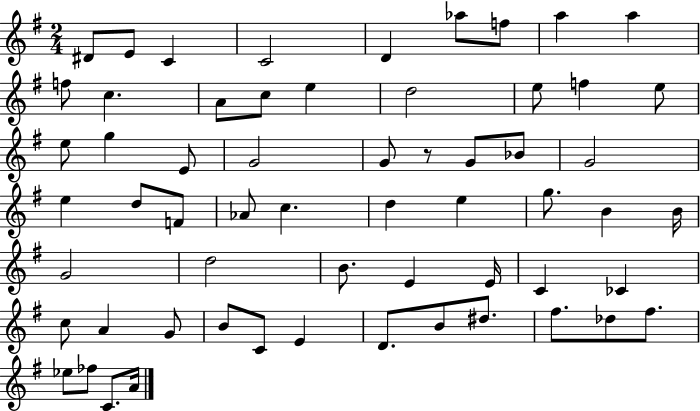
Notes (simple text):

D#4/e E4/e C4/q C4/h D4/q Ab5/e F5/e A5/q A5/q F5/e C5/q. A4/e C5/e E5/q D5/h E5/e F5/q E5/e E5/e G5/q E4/e G4/h G4/e R/e G4/e Bb4/e G4/h E5/q D5/e F4/e Ab4/e C5/q. D5/q E5/q G5/e. B4/q B4/s G4/h D5/h B4/e. E4/q E4/s C4/q Cb4/q C5/e A4/q G4/e B4/e C4/e E4/q D4/e. B4/e D#5/e. F#5/e. Db5/e F#5/e. Eb5/e Fb5/e C4/e. A4/s